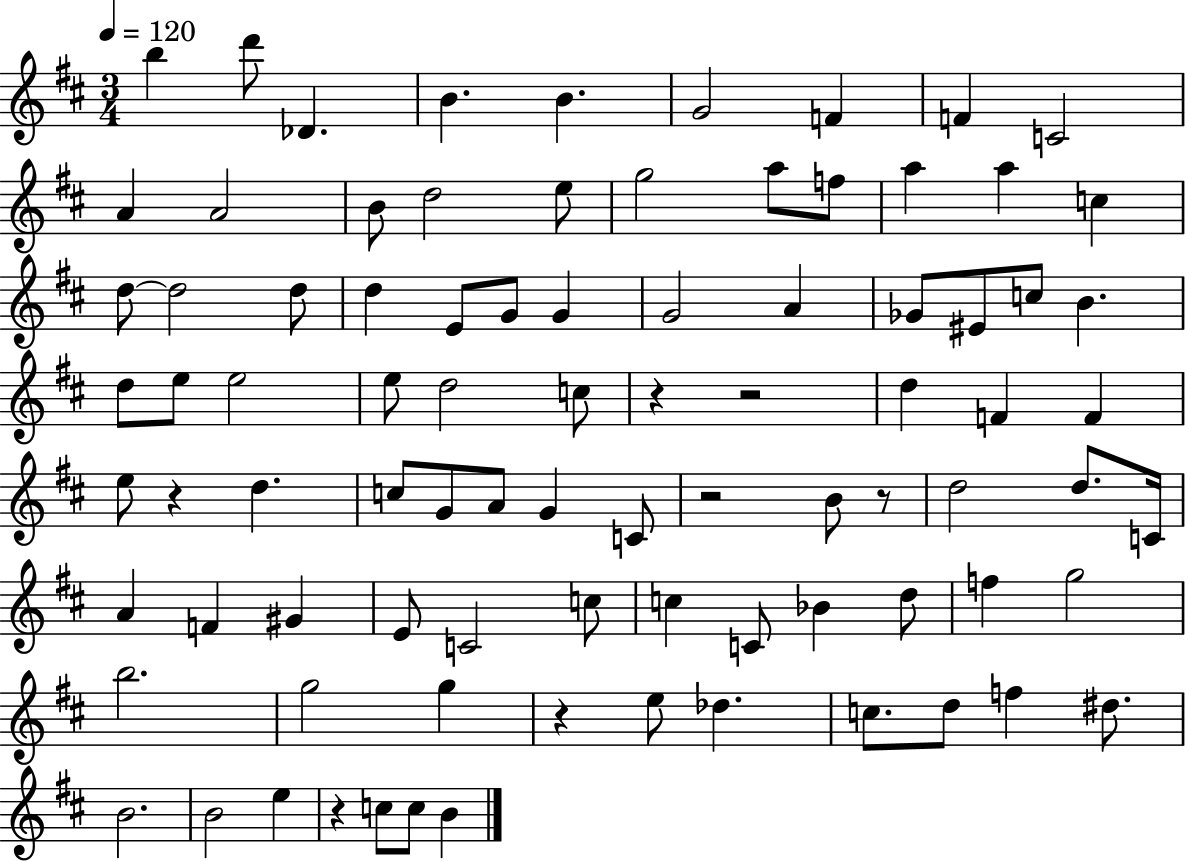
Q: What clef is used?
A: treble